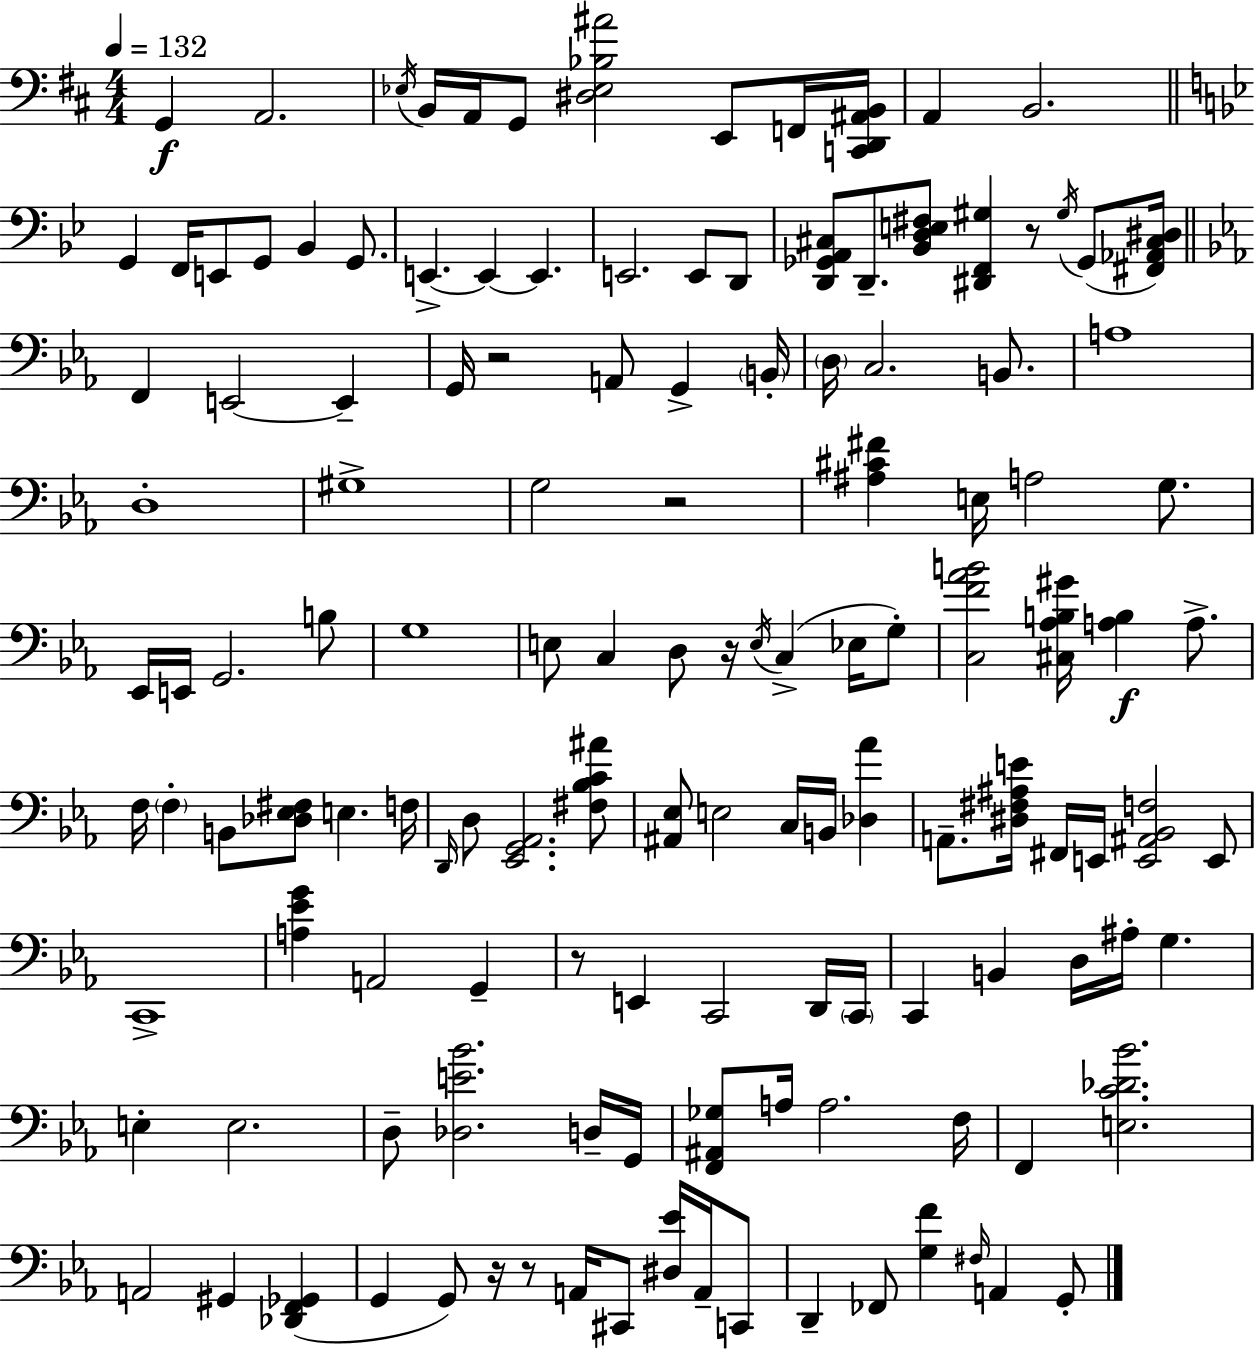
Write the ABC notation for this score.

X:1
T:
M:4/4
L:1/8
Q:1/4=132
K:D clef=bass
!f!G,,2 A,,6 | {/_E,/2} B,,/2 A,,/2 G,, [^D,_E,_B,^A]4 =E,, =F,,/2 [=C,,=D,,^A,,=B,,]/2 | A,,2 B,,6 ||
K:Bb clef=bass
G,,2 F,,/2 =E,, G,, B,,2 G,,3/2 | !accent!=E,,3- =E,,2- =E,,3 | =E,,6 =E,, D,, | [D,,_G,,A,,^C,] !tenuto!D,,3/2 [B,,D,=E,^F,] [^D,,=F,,^G,]2 z {/^G,/2} (_G,, [^F,,_A,,^C,^D,]/2) ||
K:Cm clef=bass
F,,2 =E,,4- !tenuto!=E,,2 | G,,/2 z4 =A,, !accent!G,,2 .=B,,/2 | D,/2 C,6 =B,,3/2 | =A,8 |
.D,8 | !accent!^G,8 | G,4 z4 | [^A,^C^F]2 =E,/2 =A,4 G,3/2 |
E,,/2 =E,,/2 G,,6 =B, | G,8 | =E, C,2 D, z/2 {/=E,/2} (!accent!C,2 _E,/2 .G,) | [C,FA=B]4 [^C,A,=B,^G]/2 !f![=A,=B,]2 !accent!=A,3/2 |
F,/2 .F,2 =B,, [_D,E,^F,] =E,3 =F,/2 | {D,,/2} D, [E,,G,,A,,]6 [^F,B,C^A] | [^A,,E,] =E,4 C,/2 =B,,/2 [_D,_A]2 | !tenuto!=A,,3/2 [^D,^F,^A,=E]/2 ^F,,/2 =E,,/2 [=E,,^A,,B,,=F,]4 =E,, |
!accent!C,,8 | [=A,EG]2 =A,,4 !tenuto!G,,2 | z =E,,2 C,,4 D,,/2 C,,/2 | C,,2 =B,,2 D,/2 .^A,/2 G,3 |
.=E,2 =E,6 | !tenuto!D, [_D,=EB]6 !tenuto!=D,/2 G,,/2 | [F,,^A,,_G,] =A,/2 =A,6 F,/2 | F,,2 [=E,C_DB]6 |
=A,,4 ^G,,2 ([_D,,F,,_G,,]2 | G,,2 G,,) z/2 z =A,,/2 ^C,, [^D,E]/2 !tenuto!=A,,/2 =C,, | !tenuto!D,,2 _F,, [G,=F]2 {^F,/2} =A,,2 .G,, |]